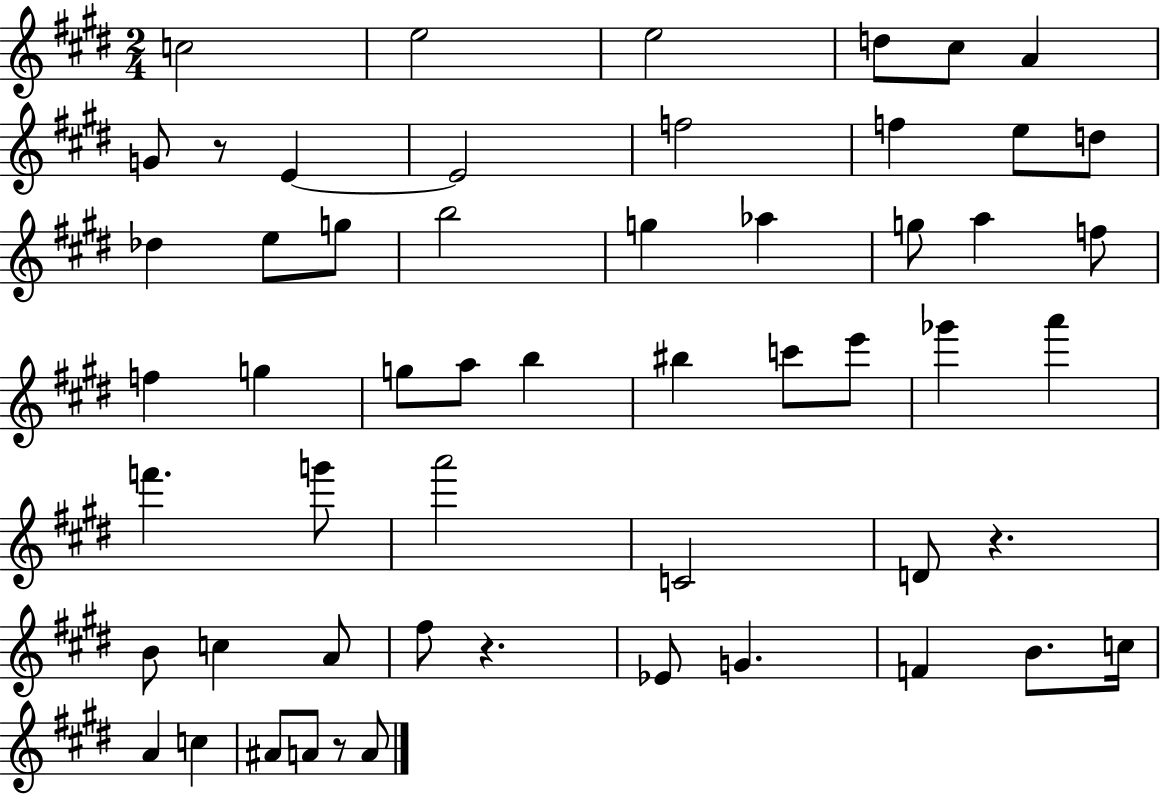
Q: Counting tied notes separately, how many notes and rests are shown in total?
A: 55